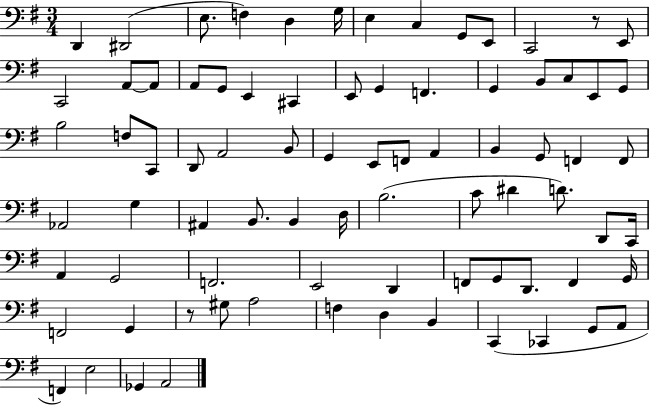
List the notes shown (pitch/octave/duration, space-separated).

D2/q D#2/h E3/e. F3/q D3/q G3/s E3/q C3/q G2/e E2/e C2/h R/e E2/e C2/h A2/e A2/e A2/e G2/e E2/q C#2/q E2/e G2/q F2/q. G2/q B2/e C3/e E2/e G2/e B3/h F3/e C2/e D2/e A2/h B2/e G2/q E2/e F2/e A2/q B2/q G2/e F2/q F2/e Ab2/h G3/q A#2/q B2/e. B2/q D3/s B3/h. C4/e D#4/q D4/e. D2/e C2/s A2/q G2/h F2/h. E2/h D2/q F2/e G2/e D2/e. F2/q G2/s F2/h G2/q R/e G#3/e A3/h F3/q D3/q B2/q C2/q Cb2/q G2/e A2/e F2/q E3/h Gb2/q A2/h